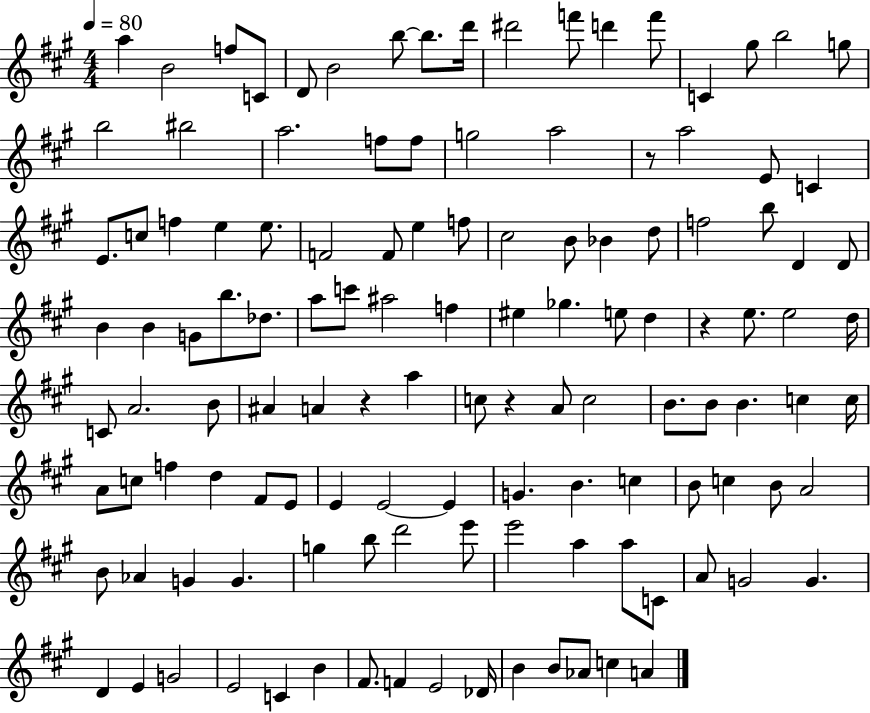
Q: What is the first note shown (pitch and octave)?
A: A5